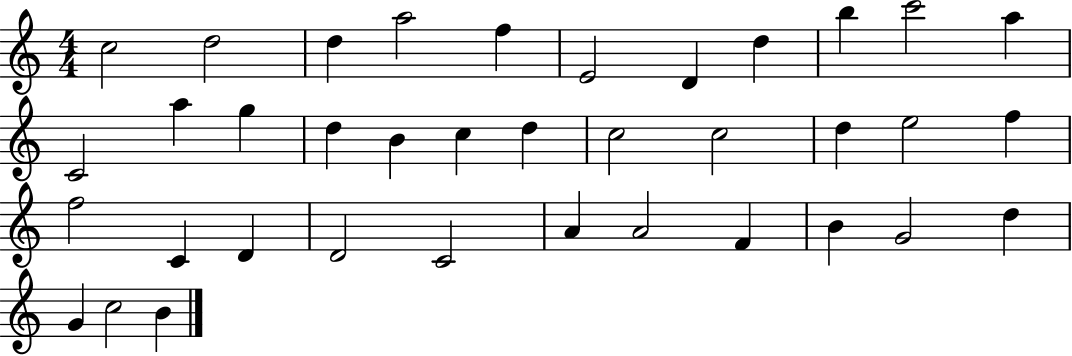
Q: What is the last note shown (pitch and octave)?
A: B4